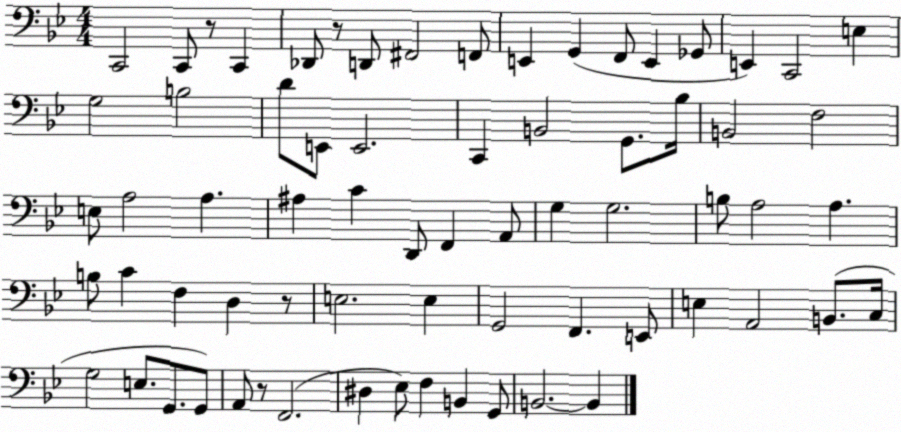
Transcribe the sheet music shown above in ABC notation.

X:1
T:
M:4/4
L:1/8
K:Bb clef=bass
C,,4 C,, z C,,2 | _D,, z =D,, ^F,,4 =F,, | =E,,2 (G,,2 F,, =E,,2 _G,, | =E,,2) C,,4 =E,2 |
G,4 =B,4 | D =E,, =E,,6 | C,,2 =B,,4 G,,3/2 _B,/2 | =B,,4 F,4 |
=E, A,4 A,3 | ^A,2 C2 D,, F,,2 =A,, | G,2 G,6 | =B, A,4 A,3 |
=B, C2 F,2 D,2 z | =E,6 =E,2 | G,,4 F,,3 =E,, | =E,2 A,,4 (=B,,3/2 C,/2 |
G,4 =E,3/2 G,,3/2 G,,) | A,, z (F,,6 | ^D,2 E,) F,2 =B,,2 G,, | =B,,6- =B,,2 |]